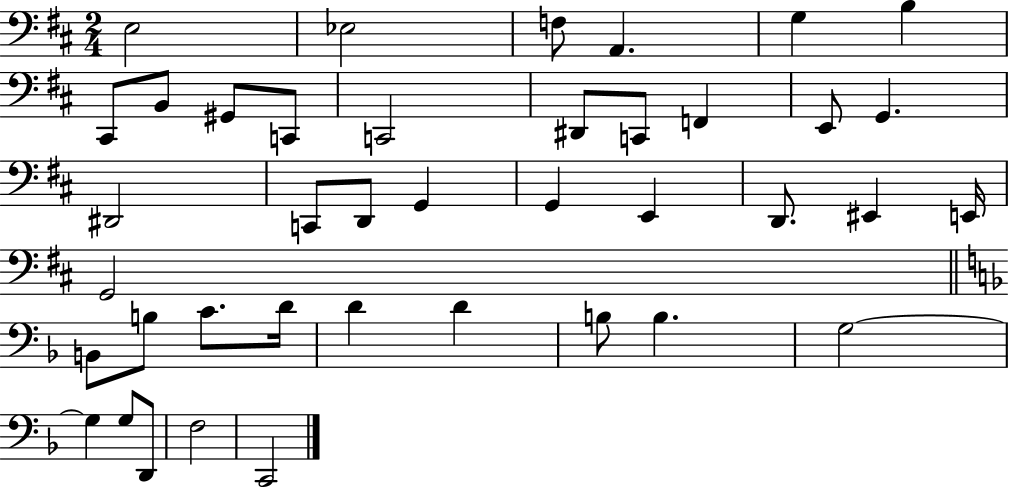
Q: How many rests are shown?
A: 0